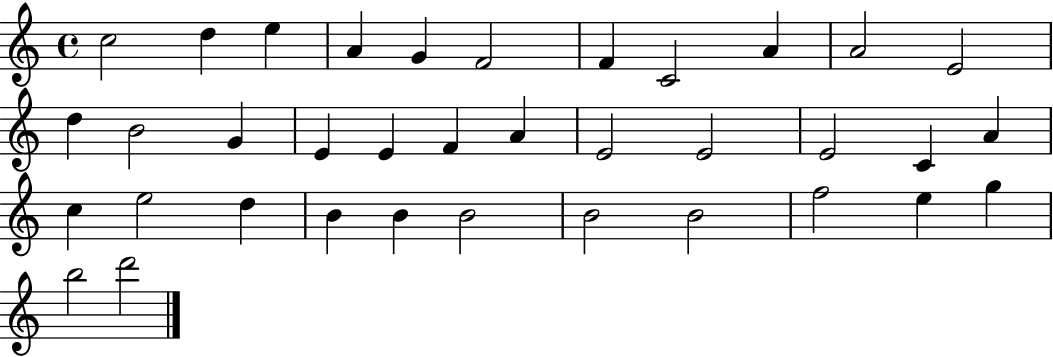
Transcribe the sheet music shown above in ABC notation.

X:1
T:
M:C
L:1/8
K:C
c4 d2 e2 | A2 G2 F4 | F2 C4 A2 | A4 E4 |
d2 B4 G2 | E2 E2 F2 A2 | E4 E4 | E4 C2 A2 |
c2 e4 d2 | B2 B2 B4 | B4 B4 | f4 e2 g2 |
b4 d'4 |]